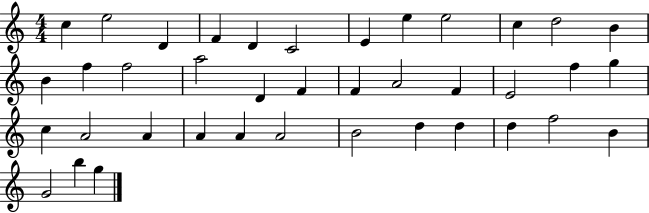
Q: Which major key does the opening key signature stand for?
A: C major